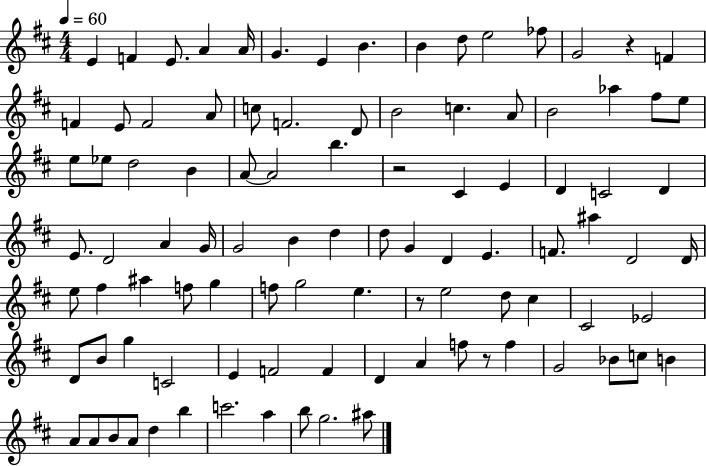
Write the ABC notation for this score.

X:1
T:
M:4/4
L:1/8
Q:1/4=60
K:D
E2 =F2 E3/2 A2 A/2 | G3 E2 B3 | B2 d e4 _f | G4 z2 =F2 |
=F2 E =F4 A | =c =F6 D | B4 =c3 A | B4 _a2 f e |
e _e d4 B2 | A- A4 b3 | z4 C2 E2 | D2 =C4 D2 |
E3/2 D4 A2 G/2 | G4 B2 d2 | d G2 D2 E3 | =F3/2 ^a2 D4 D/2 |
e f2 ^a2 =f g2 | =f g4 e3 | z e4 d c2 | C4 _E4 |
D B g2 =C4 | E2 =F4 =F2 | D2 A2 =f z =f2 | G4 _B =c =B2 |
A A B A d2 b2 | =c'6 a2 | b g6 ^a |]